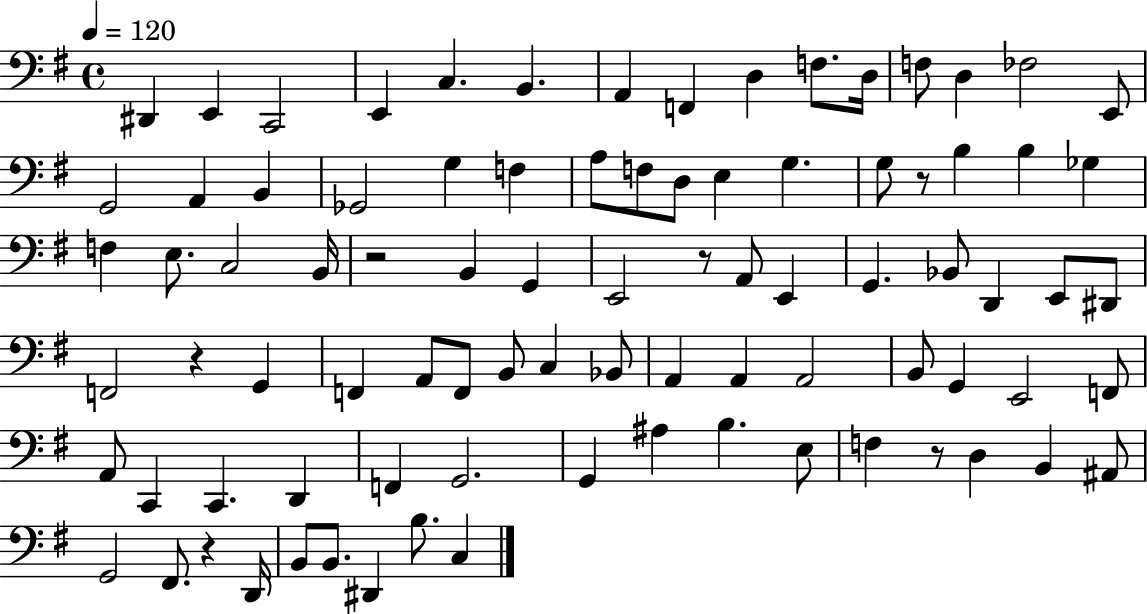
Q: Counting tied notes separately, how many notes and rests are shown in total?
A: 87